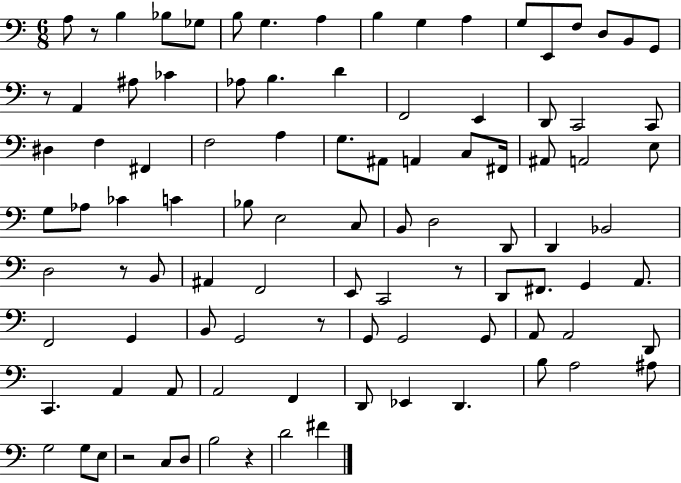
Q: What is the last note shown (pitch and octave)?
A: F#4